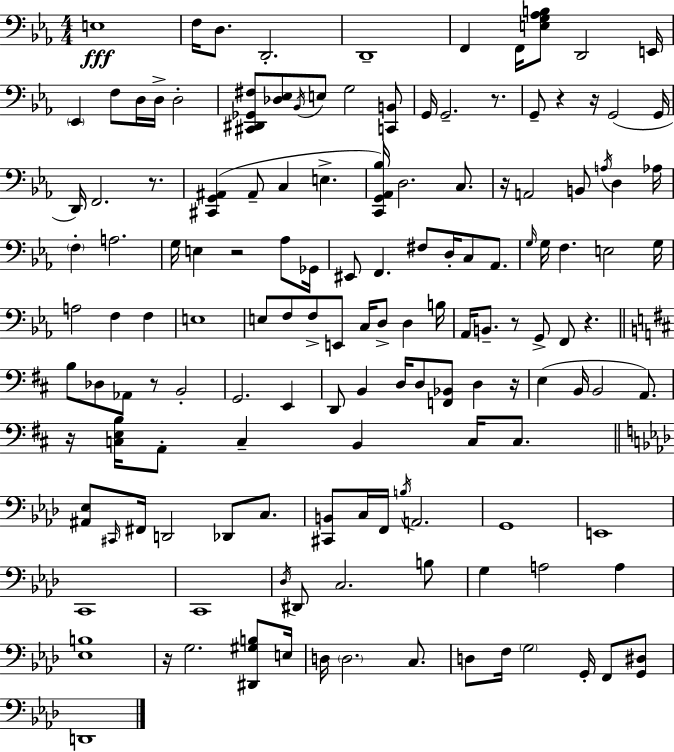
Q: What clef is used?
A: bass